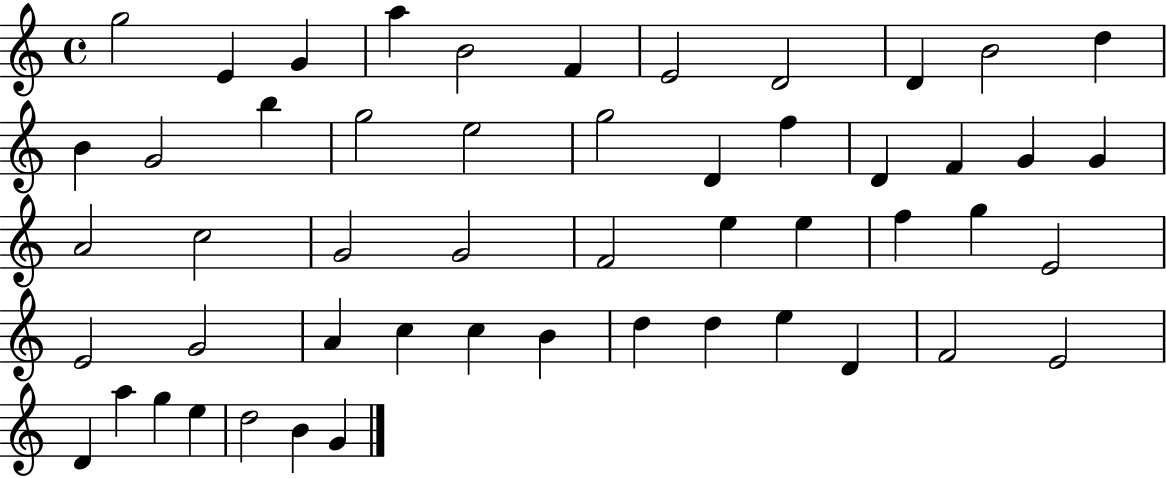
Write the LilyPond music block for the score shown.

{
  \clef treble
  \time 4/4
  \defaultTimeSignature
  \key c \major
  g''2 e'4 g'4 | a''4 b'2 f'4 | e'2 d'2 | d'4 b'2 d''4 | \break b'4 g'2 b''4 | g''2 e''2 | g''2 d'4 f''4 | d'4 f'4 g'4 g'4 | \break a'2 c''2 | g'2 g'2 | f'2 e''4 e''4 | f''4 g''4 e'2 | \break e'2 g'2 | a'4 c''4 c''4 b'4 | d''4 d''4 e''4 d'4 | f'2 e'2 | \break d'4 a''4 g''4 e''4 | d''2 b'4 g'4 | \bar "|."
}